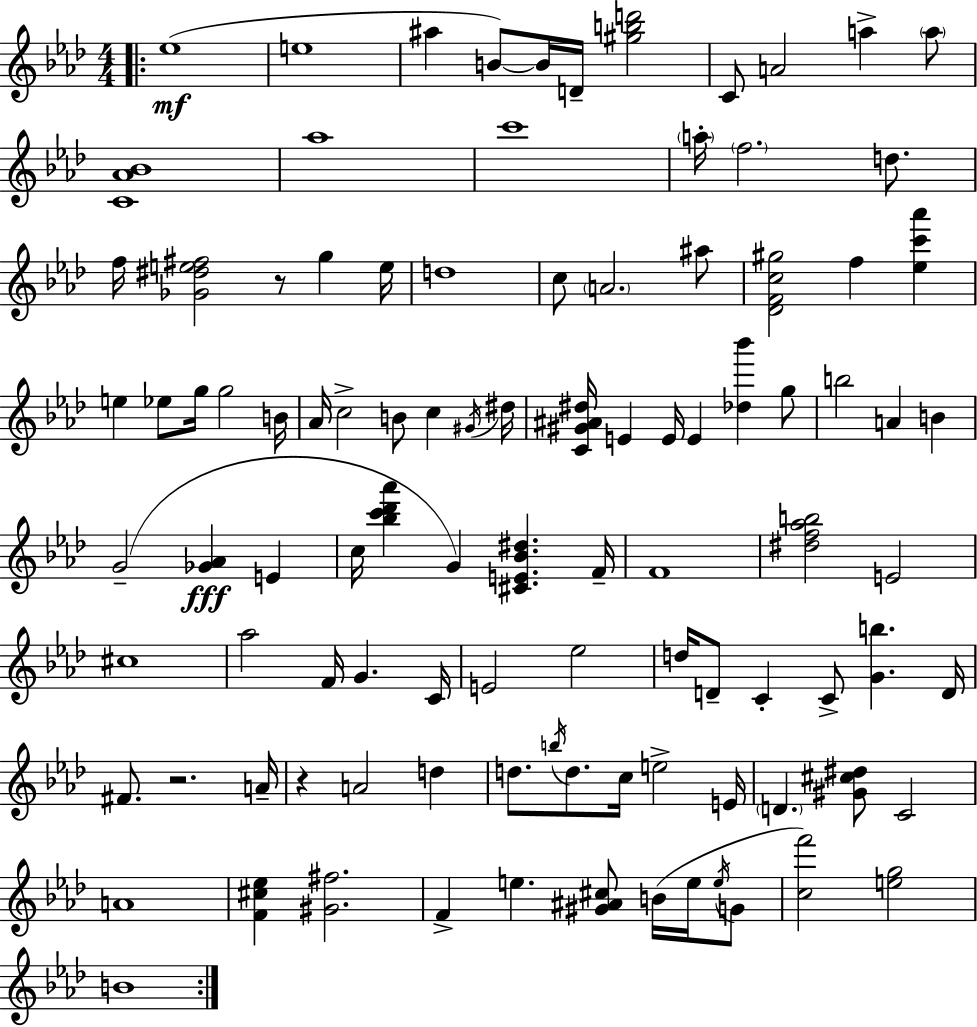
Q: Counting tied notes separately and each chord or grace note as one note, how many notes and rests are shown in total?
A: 101